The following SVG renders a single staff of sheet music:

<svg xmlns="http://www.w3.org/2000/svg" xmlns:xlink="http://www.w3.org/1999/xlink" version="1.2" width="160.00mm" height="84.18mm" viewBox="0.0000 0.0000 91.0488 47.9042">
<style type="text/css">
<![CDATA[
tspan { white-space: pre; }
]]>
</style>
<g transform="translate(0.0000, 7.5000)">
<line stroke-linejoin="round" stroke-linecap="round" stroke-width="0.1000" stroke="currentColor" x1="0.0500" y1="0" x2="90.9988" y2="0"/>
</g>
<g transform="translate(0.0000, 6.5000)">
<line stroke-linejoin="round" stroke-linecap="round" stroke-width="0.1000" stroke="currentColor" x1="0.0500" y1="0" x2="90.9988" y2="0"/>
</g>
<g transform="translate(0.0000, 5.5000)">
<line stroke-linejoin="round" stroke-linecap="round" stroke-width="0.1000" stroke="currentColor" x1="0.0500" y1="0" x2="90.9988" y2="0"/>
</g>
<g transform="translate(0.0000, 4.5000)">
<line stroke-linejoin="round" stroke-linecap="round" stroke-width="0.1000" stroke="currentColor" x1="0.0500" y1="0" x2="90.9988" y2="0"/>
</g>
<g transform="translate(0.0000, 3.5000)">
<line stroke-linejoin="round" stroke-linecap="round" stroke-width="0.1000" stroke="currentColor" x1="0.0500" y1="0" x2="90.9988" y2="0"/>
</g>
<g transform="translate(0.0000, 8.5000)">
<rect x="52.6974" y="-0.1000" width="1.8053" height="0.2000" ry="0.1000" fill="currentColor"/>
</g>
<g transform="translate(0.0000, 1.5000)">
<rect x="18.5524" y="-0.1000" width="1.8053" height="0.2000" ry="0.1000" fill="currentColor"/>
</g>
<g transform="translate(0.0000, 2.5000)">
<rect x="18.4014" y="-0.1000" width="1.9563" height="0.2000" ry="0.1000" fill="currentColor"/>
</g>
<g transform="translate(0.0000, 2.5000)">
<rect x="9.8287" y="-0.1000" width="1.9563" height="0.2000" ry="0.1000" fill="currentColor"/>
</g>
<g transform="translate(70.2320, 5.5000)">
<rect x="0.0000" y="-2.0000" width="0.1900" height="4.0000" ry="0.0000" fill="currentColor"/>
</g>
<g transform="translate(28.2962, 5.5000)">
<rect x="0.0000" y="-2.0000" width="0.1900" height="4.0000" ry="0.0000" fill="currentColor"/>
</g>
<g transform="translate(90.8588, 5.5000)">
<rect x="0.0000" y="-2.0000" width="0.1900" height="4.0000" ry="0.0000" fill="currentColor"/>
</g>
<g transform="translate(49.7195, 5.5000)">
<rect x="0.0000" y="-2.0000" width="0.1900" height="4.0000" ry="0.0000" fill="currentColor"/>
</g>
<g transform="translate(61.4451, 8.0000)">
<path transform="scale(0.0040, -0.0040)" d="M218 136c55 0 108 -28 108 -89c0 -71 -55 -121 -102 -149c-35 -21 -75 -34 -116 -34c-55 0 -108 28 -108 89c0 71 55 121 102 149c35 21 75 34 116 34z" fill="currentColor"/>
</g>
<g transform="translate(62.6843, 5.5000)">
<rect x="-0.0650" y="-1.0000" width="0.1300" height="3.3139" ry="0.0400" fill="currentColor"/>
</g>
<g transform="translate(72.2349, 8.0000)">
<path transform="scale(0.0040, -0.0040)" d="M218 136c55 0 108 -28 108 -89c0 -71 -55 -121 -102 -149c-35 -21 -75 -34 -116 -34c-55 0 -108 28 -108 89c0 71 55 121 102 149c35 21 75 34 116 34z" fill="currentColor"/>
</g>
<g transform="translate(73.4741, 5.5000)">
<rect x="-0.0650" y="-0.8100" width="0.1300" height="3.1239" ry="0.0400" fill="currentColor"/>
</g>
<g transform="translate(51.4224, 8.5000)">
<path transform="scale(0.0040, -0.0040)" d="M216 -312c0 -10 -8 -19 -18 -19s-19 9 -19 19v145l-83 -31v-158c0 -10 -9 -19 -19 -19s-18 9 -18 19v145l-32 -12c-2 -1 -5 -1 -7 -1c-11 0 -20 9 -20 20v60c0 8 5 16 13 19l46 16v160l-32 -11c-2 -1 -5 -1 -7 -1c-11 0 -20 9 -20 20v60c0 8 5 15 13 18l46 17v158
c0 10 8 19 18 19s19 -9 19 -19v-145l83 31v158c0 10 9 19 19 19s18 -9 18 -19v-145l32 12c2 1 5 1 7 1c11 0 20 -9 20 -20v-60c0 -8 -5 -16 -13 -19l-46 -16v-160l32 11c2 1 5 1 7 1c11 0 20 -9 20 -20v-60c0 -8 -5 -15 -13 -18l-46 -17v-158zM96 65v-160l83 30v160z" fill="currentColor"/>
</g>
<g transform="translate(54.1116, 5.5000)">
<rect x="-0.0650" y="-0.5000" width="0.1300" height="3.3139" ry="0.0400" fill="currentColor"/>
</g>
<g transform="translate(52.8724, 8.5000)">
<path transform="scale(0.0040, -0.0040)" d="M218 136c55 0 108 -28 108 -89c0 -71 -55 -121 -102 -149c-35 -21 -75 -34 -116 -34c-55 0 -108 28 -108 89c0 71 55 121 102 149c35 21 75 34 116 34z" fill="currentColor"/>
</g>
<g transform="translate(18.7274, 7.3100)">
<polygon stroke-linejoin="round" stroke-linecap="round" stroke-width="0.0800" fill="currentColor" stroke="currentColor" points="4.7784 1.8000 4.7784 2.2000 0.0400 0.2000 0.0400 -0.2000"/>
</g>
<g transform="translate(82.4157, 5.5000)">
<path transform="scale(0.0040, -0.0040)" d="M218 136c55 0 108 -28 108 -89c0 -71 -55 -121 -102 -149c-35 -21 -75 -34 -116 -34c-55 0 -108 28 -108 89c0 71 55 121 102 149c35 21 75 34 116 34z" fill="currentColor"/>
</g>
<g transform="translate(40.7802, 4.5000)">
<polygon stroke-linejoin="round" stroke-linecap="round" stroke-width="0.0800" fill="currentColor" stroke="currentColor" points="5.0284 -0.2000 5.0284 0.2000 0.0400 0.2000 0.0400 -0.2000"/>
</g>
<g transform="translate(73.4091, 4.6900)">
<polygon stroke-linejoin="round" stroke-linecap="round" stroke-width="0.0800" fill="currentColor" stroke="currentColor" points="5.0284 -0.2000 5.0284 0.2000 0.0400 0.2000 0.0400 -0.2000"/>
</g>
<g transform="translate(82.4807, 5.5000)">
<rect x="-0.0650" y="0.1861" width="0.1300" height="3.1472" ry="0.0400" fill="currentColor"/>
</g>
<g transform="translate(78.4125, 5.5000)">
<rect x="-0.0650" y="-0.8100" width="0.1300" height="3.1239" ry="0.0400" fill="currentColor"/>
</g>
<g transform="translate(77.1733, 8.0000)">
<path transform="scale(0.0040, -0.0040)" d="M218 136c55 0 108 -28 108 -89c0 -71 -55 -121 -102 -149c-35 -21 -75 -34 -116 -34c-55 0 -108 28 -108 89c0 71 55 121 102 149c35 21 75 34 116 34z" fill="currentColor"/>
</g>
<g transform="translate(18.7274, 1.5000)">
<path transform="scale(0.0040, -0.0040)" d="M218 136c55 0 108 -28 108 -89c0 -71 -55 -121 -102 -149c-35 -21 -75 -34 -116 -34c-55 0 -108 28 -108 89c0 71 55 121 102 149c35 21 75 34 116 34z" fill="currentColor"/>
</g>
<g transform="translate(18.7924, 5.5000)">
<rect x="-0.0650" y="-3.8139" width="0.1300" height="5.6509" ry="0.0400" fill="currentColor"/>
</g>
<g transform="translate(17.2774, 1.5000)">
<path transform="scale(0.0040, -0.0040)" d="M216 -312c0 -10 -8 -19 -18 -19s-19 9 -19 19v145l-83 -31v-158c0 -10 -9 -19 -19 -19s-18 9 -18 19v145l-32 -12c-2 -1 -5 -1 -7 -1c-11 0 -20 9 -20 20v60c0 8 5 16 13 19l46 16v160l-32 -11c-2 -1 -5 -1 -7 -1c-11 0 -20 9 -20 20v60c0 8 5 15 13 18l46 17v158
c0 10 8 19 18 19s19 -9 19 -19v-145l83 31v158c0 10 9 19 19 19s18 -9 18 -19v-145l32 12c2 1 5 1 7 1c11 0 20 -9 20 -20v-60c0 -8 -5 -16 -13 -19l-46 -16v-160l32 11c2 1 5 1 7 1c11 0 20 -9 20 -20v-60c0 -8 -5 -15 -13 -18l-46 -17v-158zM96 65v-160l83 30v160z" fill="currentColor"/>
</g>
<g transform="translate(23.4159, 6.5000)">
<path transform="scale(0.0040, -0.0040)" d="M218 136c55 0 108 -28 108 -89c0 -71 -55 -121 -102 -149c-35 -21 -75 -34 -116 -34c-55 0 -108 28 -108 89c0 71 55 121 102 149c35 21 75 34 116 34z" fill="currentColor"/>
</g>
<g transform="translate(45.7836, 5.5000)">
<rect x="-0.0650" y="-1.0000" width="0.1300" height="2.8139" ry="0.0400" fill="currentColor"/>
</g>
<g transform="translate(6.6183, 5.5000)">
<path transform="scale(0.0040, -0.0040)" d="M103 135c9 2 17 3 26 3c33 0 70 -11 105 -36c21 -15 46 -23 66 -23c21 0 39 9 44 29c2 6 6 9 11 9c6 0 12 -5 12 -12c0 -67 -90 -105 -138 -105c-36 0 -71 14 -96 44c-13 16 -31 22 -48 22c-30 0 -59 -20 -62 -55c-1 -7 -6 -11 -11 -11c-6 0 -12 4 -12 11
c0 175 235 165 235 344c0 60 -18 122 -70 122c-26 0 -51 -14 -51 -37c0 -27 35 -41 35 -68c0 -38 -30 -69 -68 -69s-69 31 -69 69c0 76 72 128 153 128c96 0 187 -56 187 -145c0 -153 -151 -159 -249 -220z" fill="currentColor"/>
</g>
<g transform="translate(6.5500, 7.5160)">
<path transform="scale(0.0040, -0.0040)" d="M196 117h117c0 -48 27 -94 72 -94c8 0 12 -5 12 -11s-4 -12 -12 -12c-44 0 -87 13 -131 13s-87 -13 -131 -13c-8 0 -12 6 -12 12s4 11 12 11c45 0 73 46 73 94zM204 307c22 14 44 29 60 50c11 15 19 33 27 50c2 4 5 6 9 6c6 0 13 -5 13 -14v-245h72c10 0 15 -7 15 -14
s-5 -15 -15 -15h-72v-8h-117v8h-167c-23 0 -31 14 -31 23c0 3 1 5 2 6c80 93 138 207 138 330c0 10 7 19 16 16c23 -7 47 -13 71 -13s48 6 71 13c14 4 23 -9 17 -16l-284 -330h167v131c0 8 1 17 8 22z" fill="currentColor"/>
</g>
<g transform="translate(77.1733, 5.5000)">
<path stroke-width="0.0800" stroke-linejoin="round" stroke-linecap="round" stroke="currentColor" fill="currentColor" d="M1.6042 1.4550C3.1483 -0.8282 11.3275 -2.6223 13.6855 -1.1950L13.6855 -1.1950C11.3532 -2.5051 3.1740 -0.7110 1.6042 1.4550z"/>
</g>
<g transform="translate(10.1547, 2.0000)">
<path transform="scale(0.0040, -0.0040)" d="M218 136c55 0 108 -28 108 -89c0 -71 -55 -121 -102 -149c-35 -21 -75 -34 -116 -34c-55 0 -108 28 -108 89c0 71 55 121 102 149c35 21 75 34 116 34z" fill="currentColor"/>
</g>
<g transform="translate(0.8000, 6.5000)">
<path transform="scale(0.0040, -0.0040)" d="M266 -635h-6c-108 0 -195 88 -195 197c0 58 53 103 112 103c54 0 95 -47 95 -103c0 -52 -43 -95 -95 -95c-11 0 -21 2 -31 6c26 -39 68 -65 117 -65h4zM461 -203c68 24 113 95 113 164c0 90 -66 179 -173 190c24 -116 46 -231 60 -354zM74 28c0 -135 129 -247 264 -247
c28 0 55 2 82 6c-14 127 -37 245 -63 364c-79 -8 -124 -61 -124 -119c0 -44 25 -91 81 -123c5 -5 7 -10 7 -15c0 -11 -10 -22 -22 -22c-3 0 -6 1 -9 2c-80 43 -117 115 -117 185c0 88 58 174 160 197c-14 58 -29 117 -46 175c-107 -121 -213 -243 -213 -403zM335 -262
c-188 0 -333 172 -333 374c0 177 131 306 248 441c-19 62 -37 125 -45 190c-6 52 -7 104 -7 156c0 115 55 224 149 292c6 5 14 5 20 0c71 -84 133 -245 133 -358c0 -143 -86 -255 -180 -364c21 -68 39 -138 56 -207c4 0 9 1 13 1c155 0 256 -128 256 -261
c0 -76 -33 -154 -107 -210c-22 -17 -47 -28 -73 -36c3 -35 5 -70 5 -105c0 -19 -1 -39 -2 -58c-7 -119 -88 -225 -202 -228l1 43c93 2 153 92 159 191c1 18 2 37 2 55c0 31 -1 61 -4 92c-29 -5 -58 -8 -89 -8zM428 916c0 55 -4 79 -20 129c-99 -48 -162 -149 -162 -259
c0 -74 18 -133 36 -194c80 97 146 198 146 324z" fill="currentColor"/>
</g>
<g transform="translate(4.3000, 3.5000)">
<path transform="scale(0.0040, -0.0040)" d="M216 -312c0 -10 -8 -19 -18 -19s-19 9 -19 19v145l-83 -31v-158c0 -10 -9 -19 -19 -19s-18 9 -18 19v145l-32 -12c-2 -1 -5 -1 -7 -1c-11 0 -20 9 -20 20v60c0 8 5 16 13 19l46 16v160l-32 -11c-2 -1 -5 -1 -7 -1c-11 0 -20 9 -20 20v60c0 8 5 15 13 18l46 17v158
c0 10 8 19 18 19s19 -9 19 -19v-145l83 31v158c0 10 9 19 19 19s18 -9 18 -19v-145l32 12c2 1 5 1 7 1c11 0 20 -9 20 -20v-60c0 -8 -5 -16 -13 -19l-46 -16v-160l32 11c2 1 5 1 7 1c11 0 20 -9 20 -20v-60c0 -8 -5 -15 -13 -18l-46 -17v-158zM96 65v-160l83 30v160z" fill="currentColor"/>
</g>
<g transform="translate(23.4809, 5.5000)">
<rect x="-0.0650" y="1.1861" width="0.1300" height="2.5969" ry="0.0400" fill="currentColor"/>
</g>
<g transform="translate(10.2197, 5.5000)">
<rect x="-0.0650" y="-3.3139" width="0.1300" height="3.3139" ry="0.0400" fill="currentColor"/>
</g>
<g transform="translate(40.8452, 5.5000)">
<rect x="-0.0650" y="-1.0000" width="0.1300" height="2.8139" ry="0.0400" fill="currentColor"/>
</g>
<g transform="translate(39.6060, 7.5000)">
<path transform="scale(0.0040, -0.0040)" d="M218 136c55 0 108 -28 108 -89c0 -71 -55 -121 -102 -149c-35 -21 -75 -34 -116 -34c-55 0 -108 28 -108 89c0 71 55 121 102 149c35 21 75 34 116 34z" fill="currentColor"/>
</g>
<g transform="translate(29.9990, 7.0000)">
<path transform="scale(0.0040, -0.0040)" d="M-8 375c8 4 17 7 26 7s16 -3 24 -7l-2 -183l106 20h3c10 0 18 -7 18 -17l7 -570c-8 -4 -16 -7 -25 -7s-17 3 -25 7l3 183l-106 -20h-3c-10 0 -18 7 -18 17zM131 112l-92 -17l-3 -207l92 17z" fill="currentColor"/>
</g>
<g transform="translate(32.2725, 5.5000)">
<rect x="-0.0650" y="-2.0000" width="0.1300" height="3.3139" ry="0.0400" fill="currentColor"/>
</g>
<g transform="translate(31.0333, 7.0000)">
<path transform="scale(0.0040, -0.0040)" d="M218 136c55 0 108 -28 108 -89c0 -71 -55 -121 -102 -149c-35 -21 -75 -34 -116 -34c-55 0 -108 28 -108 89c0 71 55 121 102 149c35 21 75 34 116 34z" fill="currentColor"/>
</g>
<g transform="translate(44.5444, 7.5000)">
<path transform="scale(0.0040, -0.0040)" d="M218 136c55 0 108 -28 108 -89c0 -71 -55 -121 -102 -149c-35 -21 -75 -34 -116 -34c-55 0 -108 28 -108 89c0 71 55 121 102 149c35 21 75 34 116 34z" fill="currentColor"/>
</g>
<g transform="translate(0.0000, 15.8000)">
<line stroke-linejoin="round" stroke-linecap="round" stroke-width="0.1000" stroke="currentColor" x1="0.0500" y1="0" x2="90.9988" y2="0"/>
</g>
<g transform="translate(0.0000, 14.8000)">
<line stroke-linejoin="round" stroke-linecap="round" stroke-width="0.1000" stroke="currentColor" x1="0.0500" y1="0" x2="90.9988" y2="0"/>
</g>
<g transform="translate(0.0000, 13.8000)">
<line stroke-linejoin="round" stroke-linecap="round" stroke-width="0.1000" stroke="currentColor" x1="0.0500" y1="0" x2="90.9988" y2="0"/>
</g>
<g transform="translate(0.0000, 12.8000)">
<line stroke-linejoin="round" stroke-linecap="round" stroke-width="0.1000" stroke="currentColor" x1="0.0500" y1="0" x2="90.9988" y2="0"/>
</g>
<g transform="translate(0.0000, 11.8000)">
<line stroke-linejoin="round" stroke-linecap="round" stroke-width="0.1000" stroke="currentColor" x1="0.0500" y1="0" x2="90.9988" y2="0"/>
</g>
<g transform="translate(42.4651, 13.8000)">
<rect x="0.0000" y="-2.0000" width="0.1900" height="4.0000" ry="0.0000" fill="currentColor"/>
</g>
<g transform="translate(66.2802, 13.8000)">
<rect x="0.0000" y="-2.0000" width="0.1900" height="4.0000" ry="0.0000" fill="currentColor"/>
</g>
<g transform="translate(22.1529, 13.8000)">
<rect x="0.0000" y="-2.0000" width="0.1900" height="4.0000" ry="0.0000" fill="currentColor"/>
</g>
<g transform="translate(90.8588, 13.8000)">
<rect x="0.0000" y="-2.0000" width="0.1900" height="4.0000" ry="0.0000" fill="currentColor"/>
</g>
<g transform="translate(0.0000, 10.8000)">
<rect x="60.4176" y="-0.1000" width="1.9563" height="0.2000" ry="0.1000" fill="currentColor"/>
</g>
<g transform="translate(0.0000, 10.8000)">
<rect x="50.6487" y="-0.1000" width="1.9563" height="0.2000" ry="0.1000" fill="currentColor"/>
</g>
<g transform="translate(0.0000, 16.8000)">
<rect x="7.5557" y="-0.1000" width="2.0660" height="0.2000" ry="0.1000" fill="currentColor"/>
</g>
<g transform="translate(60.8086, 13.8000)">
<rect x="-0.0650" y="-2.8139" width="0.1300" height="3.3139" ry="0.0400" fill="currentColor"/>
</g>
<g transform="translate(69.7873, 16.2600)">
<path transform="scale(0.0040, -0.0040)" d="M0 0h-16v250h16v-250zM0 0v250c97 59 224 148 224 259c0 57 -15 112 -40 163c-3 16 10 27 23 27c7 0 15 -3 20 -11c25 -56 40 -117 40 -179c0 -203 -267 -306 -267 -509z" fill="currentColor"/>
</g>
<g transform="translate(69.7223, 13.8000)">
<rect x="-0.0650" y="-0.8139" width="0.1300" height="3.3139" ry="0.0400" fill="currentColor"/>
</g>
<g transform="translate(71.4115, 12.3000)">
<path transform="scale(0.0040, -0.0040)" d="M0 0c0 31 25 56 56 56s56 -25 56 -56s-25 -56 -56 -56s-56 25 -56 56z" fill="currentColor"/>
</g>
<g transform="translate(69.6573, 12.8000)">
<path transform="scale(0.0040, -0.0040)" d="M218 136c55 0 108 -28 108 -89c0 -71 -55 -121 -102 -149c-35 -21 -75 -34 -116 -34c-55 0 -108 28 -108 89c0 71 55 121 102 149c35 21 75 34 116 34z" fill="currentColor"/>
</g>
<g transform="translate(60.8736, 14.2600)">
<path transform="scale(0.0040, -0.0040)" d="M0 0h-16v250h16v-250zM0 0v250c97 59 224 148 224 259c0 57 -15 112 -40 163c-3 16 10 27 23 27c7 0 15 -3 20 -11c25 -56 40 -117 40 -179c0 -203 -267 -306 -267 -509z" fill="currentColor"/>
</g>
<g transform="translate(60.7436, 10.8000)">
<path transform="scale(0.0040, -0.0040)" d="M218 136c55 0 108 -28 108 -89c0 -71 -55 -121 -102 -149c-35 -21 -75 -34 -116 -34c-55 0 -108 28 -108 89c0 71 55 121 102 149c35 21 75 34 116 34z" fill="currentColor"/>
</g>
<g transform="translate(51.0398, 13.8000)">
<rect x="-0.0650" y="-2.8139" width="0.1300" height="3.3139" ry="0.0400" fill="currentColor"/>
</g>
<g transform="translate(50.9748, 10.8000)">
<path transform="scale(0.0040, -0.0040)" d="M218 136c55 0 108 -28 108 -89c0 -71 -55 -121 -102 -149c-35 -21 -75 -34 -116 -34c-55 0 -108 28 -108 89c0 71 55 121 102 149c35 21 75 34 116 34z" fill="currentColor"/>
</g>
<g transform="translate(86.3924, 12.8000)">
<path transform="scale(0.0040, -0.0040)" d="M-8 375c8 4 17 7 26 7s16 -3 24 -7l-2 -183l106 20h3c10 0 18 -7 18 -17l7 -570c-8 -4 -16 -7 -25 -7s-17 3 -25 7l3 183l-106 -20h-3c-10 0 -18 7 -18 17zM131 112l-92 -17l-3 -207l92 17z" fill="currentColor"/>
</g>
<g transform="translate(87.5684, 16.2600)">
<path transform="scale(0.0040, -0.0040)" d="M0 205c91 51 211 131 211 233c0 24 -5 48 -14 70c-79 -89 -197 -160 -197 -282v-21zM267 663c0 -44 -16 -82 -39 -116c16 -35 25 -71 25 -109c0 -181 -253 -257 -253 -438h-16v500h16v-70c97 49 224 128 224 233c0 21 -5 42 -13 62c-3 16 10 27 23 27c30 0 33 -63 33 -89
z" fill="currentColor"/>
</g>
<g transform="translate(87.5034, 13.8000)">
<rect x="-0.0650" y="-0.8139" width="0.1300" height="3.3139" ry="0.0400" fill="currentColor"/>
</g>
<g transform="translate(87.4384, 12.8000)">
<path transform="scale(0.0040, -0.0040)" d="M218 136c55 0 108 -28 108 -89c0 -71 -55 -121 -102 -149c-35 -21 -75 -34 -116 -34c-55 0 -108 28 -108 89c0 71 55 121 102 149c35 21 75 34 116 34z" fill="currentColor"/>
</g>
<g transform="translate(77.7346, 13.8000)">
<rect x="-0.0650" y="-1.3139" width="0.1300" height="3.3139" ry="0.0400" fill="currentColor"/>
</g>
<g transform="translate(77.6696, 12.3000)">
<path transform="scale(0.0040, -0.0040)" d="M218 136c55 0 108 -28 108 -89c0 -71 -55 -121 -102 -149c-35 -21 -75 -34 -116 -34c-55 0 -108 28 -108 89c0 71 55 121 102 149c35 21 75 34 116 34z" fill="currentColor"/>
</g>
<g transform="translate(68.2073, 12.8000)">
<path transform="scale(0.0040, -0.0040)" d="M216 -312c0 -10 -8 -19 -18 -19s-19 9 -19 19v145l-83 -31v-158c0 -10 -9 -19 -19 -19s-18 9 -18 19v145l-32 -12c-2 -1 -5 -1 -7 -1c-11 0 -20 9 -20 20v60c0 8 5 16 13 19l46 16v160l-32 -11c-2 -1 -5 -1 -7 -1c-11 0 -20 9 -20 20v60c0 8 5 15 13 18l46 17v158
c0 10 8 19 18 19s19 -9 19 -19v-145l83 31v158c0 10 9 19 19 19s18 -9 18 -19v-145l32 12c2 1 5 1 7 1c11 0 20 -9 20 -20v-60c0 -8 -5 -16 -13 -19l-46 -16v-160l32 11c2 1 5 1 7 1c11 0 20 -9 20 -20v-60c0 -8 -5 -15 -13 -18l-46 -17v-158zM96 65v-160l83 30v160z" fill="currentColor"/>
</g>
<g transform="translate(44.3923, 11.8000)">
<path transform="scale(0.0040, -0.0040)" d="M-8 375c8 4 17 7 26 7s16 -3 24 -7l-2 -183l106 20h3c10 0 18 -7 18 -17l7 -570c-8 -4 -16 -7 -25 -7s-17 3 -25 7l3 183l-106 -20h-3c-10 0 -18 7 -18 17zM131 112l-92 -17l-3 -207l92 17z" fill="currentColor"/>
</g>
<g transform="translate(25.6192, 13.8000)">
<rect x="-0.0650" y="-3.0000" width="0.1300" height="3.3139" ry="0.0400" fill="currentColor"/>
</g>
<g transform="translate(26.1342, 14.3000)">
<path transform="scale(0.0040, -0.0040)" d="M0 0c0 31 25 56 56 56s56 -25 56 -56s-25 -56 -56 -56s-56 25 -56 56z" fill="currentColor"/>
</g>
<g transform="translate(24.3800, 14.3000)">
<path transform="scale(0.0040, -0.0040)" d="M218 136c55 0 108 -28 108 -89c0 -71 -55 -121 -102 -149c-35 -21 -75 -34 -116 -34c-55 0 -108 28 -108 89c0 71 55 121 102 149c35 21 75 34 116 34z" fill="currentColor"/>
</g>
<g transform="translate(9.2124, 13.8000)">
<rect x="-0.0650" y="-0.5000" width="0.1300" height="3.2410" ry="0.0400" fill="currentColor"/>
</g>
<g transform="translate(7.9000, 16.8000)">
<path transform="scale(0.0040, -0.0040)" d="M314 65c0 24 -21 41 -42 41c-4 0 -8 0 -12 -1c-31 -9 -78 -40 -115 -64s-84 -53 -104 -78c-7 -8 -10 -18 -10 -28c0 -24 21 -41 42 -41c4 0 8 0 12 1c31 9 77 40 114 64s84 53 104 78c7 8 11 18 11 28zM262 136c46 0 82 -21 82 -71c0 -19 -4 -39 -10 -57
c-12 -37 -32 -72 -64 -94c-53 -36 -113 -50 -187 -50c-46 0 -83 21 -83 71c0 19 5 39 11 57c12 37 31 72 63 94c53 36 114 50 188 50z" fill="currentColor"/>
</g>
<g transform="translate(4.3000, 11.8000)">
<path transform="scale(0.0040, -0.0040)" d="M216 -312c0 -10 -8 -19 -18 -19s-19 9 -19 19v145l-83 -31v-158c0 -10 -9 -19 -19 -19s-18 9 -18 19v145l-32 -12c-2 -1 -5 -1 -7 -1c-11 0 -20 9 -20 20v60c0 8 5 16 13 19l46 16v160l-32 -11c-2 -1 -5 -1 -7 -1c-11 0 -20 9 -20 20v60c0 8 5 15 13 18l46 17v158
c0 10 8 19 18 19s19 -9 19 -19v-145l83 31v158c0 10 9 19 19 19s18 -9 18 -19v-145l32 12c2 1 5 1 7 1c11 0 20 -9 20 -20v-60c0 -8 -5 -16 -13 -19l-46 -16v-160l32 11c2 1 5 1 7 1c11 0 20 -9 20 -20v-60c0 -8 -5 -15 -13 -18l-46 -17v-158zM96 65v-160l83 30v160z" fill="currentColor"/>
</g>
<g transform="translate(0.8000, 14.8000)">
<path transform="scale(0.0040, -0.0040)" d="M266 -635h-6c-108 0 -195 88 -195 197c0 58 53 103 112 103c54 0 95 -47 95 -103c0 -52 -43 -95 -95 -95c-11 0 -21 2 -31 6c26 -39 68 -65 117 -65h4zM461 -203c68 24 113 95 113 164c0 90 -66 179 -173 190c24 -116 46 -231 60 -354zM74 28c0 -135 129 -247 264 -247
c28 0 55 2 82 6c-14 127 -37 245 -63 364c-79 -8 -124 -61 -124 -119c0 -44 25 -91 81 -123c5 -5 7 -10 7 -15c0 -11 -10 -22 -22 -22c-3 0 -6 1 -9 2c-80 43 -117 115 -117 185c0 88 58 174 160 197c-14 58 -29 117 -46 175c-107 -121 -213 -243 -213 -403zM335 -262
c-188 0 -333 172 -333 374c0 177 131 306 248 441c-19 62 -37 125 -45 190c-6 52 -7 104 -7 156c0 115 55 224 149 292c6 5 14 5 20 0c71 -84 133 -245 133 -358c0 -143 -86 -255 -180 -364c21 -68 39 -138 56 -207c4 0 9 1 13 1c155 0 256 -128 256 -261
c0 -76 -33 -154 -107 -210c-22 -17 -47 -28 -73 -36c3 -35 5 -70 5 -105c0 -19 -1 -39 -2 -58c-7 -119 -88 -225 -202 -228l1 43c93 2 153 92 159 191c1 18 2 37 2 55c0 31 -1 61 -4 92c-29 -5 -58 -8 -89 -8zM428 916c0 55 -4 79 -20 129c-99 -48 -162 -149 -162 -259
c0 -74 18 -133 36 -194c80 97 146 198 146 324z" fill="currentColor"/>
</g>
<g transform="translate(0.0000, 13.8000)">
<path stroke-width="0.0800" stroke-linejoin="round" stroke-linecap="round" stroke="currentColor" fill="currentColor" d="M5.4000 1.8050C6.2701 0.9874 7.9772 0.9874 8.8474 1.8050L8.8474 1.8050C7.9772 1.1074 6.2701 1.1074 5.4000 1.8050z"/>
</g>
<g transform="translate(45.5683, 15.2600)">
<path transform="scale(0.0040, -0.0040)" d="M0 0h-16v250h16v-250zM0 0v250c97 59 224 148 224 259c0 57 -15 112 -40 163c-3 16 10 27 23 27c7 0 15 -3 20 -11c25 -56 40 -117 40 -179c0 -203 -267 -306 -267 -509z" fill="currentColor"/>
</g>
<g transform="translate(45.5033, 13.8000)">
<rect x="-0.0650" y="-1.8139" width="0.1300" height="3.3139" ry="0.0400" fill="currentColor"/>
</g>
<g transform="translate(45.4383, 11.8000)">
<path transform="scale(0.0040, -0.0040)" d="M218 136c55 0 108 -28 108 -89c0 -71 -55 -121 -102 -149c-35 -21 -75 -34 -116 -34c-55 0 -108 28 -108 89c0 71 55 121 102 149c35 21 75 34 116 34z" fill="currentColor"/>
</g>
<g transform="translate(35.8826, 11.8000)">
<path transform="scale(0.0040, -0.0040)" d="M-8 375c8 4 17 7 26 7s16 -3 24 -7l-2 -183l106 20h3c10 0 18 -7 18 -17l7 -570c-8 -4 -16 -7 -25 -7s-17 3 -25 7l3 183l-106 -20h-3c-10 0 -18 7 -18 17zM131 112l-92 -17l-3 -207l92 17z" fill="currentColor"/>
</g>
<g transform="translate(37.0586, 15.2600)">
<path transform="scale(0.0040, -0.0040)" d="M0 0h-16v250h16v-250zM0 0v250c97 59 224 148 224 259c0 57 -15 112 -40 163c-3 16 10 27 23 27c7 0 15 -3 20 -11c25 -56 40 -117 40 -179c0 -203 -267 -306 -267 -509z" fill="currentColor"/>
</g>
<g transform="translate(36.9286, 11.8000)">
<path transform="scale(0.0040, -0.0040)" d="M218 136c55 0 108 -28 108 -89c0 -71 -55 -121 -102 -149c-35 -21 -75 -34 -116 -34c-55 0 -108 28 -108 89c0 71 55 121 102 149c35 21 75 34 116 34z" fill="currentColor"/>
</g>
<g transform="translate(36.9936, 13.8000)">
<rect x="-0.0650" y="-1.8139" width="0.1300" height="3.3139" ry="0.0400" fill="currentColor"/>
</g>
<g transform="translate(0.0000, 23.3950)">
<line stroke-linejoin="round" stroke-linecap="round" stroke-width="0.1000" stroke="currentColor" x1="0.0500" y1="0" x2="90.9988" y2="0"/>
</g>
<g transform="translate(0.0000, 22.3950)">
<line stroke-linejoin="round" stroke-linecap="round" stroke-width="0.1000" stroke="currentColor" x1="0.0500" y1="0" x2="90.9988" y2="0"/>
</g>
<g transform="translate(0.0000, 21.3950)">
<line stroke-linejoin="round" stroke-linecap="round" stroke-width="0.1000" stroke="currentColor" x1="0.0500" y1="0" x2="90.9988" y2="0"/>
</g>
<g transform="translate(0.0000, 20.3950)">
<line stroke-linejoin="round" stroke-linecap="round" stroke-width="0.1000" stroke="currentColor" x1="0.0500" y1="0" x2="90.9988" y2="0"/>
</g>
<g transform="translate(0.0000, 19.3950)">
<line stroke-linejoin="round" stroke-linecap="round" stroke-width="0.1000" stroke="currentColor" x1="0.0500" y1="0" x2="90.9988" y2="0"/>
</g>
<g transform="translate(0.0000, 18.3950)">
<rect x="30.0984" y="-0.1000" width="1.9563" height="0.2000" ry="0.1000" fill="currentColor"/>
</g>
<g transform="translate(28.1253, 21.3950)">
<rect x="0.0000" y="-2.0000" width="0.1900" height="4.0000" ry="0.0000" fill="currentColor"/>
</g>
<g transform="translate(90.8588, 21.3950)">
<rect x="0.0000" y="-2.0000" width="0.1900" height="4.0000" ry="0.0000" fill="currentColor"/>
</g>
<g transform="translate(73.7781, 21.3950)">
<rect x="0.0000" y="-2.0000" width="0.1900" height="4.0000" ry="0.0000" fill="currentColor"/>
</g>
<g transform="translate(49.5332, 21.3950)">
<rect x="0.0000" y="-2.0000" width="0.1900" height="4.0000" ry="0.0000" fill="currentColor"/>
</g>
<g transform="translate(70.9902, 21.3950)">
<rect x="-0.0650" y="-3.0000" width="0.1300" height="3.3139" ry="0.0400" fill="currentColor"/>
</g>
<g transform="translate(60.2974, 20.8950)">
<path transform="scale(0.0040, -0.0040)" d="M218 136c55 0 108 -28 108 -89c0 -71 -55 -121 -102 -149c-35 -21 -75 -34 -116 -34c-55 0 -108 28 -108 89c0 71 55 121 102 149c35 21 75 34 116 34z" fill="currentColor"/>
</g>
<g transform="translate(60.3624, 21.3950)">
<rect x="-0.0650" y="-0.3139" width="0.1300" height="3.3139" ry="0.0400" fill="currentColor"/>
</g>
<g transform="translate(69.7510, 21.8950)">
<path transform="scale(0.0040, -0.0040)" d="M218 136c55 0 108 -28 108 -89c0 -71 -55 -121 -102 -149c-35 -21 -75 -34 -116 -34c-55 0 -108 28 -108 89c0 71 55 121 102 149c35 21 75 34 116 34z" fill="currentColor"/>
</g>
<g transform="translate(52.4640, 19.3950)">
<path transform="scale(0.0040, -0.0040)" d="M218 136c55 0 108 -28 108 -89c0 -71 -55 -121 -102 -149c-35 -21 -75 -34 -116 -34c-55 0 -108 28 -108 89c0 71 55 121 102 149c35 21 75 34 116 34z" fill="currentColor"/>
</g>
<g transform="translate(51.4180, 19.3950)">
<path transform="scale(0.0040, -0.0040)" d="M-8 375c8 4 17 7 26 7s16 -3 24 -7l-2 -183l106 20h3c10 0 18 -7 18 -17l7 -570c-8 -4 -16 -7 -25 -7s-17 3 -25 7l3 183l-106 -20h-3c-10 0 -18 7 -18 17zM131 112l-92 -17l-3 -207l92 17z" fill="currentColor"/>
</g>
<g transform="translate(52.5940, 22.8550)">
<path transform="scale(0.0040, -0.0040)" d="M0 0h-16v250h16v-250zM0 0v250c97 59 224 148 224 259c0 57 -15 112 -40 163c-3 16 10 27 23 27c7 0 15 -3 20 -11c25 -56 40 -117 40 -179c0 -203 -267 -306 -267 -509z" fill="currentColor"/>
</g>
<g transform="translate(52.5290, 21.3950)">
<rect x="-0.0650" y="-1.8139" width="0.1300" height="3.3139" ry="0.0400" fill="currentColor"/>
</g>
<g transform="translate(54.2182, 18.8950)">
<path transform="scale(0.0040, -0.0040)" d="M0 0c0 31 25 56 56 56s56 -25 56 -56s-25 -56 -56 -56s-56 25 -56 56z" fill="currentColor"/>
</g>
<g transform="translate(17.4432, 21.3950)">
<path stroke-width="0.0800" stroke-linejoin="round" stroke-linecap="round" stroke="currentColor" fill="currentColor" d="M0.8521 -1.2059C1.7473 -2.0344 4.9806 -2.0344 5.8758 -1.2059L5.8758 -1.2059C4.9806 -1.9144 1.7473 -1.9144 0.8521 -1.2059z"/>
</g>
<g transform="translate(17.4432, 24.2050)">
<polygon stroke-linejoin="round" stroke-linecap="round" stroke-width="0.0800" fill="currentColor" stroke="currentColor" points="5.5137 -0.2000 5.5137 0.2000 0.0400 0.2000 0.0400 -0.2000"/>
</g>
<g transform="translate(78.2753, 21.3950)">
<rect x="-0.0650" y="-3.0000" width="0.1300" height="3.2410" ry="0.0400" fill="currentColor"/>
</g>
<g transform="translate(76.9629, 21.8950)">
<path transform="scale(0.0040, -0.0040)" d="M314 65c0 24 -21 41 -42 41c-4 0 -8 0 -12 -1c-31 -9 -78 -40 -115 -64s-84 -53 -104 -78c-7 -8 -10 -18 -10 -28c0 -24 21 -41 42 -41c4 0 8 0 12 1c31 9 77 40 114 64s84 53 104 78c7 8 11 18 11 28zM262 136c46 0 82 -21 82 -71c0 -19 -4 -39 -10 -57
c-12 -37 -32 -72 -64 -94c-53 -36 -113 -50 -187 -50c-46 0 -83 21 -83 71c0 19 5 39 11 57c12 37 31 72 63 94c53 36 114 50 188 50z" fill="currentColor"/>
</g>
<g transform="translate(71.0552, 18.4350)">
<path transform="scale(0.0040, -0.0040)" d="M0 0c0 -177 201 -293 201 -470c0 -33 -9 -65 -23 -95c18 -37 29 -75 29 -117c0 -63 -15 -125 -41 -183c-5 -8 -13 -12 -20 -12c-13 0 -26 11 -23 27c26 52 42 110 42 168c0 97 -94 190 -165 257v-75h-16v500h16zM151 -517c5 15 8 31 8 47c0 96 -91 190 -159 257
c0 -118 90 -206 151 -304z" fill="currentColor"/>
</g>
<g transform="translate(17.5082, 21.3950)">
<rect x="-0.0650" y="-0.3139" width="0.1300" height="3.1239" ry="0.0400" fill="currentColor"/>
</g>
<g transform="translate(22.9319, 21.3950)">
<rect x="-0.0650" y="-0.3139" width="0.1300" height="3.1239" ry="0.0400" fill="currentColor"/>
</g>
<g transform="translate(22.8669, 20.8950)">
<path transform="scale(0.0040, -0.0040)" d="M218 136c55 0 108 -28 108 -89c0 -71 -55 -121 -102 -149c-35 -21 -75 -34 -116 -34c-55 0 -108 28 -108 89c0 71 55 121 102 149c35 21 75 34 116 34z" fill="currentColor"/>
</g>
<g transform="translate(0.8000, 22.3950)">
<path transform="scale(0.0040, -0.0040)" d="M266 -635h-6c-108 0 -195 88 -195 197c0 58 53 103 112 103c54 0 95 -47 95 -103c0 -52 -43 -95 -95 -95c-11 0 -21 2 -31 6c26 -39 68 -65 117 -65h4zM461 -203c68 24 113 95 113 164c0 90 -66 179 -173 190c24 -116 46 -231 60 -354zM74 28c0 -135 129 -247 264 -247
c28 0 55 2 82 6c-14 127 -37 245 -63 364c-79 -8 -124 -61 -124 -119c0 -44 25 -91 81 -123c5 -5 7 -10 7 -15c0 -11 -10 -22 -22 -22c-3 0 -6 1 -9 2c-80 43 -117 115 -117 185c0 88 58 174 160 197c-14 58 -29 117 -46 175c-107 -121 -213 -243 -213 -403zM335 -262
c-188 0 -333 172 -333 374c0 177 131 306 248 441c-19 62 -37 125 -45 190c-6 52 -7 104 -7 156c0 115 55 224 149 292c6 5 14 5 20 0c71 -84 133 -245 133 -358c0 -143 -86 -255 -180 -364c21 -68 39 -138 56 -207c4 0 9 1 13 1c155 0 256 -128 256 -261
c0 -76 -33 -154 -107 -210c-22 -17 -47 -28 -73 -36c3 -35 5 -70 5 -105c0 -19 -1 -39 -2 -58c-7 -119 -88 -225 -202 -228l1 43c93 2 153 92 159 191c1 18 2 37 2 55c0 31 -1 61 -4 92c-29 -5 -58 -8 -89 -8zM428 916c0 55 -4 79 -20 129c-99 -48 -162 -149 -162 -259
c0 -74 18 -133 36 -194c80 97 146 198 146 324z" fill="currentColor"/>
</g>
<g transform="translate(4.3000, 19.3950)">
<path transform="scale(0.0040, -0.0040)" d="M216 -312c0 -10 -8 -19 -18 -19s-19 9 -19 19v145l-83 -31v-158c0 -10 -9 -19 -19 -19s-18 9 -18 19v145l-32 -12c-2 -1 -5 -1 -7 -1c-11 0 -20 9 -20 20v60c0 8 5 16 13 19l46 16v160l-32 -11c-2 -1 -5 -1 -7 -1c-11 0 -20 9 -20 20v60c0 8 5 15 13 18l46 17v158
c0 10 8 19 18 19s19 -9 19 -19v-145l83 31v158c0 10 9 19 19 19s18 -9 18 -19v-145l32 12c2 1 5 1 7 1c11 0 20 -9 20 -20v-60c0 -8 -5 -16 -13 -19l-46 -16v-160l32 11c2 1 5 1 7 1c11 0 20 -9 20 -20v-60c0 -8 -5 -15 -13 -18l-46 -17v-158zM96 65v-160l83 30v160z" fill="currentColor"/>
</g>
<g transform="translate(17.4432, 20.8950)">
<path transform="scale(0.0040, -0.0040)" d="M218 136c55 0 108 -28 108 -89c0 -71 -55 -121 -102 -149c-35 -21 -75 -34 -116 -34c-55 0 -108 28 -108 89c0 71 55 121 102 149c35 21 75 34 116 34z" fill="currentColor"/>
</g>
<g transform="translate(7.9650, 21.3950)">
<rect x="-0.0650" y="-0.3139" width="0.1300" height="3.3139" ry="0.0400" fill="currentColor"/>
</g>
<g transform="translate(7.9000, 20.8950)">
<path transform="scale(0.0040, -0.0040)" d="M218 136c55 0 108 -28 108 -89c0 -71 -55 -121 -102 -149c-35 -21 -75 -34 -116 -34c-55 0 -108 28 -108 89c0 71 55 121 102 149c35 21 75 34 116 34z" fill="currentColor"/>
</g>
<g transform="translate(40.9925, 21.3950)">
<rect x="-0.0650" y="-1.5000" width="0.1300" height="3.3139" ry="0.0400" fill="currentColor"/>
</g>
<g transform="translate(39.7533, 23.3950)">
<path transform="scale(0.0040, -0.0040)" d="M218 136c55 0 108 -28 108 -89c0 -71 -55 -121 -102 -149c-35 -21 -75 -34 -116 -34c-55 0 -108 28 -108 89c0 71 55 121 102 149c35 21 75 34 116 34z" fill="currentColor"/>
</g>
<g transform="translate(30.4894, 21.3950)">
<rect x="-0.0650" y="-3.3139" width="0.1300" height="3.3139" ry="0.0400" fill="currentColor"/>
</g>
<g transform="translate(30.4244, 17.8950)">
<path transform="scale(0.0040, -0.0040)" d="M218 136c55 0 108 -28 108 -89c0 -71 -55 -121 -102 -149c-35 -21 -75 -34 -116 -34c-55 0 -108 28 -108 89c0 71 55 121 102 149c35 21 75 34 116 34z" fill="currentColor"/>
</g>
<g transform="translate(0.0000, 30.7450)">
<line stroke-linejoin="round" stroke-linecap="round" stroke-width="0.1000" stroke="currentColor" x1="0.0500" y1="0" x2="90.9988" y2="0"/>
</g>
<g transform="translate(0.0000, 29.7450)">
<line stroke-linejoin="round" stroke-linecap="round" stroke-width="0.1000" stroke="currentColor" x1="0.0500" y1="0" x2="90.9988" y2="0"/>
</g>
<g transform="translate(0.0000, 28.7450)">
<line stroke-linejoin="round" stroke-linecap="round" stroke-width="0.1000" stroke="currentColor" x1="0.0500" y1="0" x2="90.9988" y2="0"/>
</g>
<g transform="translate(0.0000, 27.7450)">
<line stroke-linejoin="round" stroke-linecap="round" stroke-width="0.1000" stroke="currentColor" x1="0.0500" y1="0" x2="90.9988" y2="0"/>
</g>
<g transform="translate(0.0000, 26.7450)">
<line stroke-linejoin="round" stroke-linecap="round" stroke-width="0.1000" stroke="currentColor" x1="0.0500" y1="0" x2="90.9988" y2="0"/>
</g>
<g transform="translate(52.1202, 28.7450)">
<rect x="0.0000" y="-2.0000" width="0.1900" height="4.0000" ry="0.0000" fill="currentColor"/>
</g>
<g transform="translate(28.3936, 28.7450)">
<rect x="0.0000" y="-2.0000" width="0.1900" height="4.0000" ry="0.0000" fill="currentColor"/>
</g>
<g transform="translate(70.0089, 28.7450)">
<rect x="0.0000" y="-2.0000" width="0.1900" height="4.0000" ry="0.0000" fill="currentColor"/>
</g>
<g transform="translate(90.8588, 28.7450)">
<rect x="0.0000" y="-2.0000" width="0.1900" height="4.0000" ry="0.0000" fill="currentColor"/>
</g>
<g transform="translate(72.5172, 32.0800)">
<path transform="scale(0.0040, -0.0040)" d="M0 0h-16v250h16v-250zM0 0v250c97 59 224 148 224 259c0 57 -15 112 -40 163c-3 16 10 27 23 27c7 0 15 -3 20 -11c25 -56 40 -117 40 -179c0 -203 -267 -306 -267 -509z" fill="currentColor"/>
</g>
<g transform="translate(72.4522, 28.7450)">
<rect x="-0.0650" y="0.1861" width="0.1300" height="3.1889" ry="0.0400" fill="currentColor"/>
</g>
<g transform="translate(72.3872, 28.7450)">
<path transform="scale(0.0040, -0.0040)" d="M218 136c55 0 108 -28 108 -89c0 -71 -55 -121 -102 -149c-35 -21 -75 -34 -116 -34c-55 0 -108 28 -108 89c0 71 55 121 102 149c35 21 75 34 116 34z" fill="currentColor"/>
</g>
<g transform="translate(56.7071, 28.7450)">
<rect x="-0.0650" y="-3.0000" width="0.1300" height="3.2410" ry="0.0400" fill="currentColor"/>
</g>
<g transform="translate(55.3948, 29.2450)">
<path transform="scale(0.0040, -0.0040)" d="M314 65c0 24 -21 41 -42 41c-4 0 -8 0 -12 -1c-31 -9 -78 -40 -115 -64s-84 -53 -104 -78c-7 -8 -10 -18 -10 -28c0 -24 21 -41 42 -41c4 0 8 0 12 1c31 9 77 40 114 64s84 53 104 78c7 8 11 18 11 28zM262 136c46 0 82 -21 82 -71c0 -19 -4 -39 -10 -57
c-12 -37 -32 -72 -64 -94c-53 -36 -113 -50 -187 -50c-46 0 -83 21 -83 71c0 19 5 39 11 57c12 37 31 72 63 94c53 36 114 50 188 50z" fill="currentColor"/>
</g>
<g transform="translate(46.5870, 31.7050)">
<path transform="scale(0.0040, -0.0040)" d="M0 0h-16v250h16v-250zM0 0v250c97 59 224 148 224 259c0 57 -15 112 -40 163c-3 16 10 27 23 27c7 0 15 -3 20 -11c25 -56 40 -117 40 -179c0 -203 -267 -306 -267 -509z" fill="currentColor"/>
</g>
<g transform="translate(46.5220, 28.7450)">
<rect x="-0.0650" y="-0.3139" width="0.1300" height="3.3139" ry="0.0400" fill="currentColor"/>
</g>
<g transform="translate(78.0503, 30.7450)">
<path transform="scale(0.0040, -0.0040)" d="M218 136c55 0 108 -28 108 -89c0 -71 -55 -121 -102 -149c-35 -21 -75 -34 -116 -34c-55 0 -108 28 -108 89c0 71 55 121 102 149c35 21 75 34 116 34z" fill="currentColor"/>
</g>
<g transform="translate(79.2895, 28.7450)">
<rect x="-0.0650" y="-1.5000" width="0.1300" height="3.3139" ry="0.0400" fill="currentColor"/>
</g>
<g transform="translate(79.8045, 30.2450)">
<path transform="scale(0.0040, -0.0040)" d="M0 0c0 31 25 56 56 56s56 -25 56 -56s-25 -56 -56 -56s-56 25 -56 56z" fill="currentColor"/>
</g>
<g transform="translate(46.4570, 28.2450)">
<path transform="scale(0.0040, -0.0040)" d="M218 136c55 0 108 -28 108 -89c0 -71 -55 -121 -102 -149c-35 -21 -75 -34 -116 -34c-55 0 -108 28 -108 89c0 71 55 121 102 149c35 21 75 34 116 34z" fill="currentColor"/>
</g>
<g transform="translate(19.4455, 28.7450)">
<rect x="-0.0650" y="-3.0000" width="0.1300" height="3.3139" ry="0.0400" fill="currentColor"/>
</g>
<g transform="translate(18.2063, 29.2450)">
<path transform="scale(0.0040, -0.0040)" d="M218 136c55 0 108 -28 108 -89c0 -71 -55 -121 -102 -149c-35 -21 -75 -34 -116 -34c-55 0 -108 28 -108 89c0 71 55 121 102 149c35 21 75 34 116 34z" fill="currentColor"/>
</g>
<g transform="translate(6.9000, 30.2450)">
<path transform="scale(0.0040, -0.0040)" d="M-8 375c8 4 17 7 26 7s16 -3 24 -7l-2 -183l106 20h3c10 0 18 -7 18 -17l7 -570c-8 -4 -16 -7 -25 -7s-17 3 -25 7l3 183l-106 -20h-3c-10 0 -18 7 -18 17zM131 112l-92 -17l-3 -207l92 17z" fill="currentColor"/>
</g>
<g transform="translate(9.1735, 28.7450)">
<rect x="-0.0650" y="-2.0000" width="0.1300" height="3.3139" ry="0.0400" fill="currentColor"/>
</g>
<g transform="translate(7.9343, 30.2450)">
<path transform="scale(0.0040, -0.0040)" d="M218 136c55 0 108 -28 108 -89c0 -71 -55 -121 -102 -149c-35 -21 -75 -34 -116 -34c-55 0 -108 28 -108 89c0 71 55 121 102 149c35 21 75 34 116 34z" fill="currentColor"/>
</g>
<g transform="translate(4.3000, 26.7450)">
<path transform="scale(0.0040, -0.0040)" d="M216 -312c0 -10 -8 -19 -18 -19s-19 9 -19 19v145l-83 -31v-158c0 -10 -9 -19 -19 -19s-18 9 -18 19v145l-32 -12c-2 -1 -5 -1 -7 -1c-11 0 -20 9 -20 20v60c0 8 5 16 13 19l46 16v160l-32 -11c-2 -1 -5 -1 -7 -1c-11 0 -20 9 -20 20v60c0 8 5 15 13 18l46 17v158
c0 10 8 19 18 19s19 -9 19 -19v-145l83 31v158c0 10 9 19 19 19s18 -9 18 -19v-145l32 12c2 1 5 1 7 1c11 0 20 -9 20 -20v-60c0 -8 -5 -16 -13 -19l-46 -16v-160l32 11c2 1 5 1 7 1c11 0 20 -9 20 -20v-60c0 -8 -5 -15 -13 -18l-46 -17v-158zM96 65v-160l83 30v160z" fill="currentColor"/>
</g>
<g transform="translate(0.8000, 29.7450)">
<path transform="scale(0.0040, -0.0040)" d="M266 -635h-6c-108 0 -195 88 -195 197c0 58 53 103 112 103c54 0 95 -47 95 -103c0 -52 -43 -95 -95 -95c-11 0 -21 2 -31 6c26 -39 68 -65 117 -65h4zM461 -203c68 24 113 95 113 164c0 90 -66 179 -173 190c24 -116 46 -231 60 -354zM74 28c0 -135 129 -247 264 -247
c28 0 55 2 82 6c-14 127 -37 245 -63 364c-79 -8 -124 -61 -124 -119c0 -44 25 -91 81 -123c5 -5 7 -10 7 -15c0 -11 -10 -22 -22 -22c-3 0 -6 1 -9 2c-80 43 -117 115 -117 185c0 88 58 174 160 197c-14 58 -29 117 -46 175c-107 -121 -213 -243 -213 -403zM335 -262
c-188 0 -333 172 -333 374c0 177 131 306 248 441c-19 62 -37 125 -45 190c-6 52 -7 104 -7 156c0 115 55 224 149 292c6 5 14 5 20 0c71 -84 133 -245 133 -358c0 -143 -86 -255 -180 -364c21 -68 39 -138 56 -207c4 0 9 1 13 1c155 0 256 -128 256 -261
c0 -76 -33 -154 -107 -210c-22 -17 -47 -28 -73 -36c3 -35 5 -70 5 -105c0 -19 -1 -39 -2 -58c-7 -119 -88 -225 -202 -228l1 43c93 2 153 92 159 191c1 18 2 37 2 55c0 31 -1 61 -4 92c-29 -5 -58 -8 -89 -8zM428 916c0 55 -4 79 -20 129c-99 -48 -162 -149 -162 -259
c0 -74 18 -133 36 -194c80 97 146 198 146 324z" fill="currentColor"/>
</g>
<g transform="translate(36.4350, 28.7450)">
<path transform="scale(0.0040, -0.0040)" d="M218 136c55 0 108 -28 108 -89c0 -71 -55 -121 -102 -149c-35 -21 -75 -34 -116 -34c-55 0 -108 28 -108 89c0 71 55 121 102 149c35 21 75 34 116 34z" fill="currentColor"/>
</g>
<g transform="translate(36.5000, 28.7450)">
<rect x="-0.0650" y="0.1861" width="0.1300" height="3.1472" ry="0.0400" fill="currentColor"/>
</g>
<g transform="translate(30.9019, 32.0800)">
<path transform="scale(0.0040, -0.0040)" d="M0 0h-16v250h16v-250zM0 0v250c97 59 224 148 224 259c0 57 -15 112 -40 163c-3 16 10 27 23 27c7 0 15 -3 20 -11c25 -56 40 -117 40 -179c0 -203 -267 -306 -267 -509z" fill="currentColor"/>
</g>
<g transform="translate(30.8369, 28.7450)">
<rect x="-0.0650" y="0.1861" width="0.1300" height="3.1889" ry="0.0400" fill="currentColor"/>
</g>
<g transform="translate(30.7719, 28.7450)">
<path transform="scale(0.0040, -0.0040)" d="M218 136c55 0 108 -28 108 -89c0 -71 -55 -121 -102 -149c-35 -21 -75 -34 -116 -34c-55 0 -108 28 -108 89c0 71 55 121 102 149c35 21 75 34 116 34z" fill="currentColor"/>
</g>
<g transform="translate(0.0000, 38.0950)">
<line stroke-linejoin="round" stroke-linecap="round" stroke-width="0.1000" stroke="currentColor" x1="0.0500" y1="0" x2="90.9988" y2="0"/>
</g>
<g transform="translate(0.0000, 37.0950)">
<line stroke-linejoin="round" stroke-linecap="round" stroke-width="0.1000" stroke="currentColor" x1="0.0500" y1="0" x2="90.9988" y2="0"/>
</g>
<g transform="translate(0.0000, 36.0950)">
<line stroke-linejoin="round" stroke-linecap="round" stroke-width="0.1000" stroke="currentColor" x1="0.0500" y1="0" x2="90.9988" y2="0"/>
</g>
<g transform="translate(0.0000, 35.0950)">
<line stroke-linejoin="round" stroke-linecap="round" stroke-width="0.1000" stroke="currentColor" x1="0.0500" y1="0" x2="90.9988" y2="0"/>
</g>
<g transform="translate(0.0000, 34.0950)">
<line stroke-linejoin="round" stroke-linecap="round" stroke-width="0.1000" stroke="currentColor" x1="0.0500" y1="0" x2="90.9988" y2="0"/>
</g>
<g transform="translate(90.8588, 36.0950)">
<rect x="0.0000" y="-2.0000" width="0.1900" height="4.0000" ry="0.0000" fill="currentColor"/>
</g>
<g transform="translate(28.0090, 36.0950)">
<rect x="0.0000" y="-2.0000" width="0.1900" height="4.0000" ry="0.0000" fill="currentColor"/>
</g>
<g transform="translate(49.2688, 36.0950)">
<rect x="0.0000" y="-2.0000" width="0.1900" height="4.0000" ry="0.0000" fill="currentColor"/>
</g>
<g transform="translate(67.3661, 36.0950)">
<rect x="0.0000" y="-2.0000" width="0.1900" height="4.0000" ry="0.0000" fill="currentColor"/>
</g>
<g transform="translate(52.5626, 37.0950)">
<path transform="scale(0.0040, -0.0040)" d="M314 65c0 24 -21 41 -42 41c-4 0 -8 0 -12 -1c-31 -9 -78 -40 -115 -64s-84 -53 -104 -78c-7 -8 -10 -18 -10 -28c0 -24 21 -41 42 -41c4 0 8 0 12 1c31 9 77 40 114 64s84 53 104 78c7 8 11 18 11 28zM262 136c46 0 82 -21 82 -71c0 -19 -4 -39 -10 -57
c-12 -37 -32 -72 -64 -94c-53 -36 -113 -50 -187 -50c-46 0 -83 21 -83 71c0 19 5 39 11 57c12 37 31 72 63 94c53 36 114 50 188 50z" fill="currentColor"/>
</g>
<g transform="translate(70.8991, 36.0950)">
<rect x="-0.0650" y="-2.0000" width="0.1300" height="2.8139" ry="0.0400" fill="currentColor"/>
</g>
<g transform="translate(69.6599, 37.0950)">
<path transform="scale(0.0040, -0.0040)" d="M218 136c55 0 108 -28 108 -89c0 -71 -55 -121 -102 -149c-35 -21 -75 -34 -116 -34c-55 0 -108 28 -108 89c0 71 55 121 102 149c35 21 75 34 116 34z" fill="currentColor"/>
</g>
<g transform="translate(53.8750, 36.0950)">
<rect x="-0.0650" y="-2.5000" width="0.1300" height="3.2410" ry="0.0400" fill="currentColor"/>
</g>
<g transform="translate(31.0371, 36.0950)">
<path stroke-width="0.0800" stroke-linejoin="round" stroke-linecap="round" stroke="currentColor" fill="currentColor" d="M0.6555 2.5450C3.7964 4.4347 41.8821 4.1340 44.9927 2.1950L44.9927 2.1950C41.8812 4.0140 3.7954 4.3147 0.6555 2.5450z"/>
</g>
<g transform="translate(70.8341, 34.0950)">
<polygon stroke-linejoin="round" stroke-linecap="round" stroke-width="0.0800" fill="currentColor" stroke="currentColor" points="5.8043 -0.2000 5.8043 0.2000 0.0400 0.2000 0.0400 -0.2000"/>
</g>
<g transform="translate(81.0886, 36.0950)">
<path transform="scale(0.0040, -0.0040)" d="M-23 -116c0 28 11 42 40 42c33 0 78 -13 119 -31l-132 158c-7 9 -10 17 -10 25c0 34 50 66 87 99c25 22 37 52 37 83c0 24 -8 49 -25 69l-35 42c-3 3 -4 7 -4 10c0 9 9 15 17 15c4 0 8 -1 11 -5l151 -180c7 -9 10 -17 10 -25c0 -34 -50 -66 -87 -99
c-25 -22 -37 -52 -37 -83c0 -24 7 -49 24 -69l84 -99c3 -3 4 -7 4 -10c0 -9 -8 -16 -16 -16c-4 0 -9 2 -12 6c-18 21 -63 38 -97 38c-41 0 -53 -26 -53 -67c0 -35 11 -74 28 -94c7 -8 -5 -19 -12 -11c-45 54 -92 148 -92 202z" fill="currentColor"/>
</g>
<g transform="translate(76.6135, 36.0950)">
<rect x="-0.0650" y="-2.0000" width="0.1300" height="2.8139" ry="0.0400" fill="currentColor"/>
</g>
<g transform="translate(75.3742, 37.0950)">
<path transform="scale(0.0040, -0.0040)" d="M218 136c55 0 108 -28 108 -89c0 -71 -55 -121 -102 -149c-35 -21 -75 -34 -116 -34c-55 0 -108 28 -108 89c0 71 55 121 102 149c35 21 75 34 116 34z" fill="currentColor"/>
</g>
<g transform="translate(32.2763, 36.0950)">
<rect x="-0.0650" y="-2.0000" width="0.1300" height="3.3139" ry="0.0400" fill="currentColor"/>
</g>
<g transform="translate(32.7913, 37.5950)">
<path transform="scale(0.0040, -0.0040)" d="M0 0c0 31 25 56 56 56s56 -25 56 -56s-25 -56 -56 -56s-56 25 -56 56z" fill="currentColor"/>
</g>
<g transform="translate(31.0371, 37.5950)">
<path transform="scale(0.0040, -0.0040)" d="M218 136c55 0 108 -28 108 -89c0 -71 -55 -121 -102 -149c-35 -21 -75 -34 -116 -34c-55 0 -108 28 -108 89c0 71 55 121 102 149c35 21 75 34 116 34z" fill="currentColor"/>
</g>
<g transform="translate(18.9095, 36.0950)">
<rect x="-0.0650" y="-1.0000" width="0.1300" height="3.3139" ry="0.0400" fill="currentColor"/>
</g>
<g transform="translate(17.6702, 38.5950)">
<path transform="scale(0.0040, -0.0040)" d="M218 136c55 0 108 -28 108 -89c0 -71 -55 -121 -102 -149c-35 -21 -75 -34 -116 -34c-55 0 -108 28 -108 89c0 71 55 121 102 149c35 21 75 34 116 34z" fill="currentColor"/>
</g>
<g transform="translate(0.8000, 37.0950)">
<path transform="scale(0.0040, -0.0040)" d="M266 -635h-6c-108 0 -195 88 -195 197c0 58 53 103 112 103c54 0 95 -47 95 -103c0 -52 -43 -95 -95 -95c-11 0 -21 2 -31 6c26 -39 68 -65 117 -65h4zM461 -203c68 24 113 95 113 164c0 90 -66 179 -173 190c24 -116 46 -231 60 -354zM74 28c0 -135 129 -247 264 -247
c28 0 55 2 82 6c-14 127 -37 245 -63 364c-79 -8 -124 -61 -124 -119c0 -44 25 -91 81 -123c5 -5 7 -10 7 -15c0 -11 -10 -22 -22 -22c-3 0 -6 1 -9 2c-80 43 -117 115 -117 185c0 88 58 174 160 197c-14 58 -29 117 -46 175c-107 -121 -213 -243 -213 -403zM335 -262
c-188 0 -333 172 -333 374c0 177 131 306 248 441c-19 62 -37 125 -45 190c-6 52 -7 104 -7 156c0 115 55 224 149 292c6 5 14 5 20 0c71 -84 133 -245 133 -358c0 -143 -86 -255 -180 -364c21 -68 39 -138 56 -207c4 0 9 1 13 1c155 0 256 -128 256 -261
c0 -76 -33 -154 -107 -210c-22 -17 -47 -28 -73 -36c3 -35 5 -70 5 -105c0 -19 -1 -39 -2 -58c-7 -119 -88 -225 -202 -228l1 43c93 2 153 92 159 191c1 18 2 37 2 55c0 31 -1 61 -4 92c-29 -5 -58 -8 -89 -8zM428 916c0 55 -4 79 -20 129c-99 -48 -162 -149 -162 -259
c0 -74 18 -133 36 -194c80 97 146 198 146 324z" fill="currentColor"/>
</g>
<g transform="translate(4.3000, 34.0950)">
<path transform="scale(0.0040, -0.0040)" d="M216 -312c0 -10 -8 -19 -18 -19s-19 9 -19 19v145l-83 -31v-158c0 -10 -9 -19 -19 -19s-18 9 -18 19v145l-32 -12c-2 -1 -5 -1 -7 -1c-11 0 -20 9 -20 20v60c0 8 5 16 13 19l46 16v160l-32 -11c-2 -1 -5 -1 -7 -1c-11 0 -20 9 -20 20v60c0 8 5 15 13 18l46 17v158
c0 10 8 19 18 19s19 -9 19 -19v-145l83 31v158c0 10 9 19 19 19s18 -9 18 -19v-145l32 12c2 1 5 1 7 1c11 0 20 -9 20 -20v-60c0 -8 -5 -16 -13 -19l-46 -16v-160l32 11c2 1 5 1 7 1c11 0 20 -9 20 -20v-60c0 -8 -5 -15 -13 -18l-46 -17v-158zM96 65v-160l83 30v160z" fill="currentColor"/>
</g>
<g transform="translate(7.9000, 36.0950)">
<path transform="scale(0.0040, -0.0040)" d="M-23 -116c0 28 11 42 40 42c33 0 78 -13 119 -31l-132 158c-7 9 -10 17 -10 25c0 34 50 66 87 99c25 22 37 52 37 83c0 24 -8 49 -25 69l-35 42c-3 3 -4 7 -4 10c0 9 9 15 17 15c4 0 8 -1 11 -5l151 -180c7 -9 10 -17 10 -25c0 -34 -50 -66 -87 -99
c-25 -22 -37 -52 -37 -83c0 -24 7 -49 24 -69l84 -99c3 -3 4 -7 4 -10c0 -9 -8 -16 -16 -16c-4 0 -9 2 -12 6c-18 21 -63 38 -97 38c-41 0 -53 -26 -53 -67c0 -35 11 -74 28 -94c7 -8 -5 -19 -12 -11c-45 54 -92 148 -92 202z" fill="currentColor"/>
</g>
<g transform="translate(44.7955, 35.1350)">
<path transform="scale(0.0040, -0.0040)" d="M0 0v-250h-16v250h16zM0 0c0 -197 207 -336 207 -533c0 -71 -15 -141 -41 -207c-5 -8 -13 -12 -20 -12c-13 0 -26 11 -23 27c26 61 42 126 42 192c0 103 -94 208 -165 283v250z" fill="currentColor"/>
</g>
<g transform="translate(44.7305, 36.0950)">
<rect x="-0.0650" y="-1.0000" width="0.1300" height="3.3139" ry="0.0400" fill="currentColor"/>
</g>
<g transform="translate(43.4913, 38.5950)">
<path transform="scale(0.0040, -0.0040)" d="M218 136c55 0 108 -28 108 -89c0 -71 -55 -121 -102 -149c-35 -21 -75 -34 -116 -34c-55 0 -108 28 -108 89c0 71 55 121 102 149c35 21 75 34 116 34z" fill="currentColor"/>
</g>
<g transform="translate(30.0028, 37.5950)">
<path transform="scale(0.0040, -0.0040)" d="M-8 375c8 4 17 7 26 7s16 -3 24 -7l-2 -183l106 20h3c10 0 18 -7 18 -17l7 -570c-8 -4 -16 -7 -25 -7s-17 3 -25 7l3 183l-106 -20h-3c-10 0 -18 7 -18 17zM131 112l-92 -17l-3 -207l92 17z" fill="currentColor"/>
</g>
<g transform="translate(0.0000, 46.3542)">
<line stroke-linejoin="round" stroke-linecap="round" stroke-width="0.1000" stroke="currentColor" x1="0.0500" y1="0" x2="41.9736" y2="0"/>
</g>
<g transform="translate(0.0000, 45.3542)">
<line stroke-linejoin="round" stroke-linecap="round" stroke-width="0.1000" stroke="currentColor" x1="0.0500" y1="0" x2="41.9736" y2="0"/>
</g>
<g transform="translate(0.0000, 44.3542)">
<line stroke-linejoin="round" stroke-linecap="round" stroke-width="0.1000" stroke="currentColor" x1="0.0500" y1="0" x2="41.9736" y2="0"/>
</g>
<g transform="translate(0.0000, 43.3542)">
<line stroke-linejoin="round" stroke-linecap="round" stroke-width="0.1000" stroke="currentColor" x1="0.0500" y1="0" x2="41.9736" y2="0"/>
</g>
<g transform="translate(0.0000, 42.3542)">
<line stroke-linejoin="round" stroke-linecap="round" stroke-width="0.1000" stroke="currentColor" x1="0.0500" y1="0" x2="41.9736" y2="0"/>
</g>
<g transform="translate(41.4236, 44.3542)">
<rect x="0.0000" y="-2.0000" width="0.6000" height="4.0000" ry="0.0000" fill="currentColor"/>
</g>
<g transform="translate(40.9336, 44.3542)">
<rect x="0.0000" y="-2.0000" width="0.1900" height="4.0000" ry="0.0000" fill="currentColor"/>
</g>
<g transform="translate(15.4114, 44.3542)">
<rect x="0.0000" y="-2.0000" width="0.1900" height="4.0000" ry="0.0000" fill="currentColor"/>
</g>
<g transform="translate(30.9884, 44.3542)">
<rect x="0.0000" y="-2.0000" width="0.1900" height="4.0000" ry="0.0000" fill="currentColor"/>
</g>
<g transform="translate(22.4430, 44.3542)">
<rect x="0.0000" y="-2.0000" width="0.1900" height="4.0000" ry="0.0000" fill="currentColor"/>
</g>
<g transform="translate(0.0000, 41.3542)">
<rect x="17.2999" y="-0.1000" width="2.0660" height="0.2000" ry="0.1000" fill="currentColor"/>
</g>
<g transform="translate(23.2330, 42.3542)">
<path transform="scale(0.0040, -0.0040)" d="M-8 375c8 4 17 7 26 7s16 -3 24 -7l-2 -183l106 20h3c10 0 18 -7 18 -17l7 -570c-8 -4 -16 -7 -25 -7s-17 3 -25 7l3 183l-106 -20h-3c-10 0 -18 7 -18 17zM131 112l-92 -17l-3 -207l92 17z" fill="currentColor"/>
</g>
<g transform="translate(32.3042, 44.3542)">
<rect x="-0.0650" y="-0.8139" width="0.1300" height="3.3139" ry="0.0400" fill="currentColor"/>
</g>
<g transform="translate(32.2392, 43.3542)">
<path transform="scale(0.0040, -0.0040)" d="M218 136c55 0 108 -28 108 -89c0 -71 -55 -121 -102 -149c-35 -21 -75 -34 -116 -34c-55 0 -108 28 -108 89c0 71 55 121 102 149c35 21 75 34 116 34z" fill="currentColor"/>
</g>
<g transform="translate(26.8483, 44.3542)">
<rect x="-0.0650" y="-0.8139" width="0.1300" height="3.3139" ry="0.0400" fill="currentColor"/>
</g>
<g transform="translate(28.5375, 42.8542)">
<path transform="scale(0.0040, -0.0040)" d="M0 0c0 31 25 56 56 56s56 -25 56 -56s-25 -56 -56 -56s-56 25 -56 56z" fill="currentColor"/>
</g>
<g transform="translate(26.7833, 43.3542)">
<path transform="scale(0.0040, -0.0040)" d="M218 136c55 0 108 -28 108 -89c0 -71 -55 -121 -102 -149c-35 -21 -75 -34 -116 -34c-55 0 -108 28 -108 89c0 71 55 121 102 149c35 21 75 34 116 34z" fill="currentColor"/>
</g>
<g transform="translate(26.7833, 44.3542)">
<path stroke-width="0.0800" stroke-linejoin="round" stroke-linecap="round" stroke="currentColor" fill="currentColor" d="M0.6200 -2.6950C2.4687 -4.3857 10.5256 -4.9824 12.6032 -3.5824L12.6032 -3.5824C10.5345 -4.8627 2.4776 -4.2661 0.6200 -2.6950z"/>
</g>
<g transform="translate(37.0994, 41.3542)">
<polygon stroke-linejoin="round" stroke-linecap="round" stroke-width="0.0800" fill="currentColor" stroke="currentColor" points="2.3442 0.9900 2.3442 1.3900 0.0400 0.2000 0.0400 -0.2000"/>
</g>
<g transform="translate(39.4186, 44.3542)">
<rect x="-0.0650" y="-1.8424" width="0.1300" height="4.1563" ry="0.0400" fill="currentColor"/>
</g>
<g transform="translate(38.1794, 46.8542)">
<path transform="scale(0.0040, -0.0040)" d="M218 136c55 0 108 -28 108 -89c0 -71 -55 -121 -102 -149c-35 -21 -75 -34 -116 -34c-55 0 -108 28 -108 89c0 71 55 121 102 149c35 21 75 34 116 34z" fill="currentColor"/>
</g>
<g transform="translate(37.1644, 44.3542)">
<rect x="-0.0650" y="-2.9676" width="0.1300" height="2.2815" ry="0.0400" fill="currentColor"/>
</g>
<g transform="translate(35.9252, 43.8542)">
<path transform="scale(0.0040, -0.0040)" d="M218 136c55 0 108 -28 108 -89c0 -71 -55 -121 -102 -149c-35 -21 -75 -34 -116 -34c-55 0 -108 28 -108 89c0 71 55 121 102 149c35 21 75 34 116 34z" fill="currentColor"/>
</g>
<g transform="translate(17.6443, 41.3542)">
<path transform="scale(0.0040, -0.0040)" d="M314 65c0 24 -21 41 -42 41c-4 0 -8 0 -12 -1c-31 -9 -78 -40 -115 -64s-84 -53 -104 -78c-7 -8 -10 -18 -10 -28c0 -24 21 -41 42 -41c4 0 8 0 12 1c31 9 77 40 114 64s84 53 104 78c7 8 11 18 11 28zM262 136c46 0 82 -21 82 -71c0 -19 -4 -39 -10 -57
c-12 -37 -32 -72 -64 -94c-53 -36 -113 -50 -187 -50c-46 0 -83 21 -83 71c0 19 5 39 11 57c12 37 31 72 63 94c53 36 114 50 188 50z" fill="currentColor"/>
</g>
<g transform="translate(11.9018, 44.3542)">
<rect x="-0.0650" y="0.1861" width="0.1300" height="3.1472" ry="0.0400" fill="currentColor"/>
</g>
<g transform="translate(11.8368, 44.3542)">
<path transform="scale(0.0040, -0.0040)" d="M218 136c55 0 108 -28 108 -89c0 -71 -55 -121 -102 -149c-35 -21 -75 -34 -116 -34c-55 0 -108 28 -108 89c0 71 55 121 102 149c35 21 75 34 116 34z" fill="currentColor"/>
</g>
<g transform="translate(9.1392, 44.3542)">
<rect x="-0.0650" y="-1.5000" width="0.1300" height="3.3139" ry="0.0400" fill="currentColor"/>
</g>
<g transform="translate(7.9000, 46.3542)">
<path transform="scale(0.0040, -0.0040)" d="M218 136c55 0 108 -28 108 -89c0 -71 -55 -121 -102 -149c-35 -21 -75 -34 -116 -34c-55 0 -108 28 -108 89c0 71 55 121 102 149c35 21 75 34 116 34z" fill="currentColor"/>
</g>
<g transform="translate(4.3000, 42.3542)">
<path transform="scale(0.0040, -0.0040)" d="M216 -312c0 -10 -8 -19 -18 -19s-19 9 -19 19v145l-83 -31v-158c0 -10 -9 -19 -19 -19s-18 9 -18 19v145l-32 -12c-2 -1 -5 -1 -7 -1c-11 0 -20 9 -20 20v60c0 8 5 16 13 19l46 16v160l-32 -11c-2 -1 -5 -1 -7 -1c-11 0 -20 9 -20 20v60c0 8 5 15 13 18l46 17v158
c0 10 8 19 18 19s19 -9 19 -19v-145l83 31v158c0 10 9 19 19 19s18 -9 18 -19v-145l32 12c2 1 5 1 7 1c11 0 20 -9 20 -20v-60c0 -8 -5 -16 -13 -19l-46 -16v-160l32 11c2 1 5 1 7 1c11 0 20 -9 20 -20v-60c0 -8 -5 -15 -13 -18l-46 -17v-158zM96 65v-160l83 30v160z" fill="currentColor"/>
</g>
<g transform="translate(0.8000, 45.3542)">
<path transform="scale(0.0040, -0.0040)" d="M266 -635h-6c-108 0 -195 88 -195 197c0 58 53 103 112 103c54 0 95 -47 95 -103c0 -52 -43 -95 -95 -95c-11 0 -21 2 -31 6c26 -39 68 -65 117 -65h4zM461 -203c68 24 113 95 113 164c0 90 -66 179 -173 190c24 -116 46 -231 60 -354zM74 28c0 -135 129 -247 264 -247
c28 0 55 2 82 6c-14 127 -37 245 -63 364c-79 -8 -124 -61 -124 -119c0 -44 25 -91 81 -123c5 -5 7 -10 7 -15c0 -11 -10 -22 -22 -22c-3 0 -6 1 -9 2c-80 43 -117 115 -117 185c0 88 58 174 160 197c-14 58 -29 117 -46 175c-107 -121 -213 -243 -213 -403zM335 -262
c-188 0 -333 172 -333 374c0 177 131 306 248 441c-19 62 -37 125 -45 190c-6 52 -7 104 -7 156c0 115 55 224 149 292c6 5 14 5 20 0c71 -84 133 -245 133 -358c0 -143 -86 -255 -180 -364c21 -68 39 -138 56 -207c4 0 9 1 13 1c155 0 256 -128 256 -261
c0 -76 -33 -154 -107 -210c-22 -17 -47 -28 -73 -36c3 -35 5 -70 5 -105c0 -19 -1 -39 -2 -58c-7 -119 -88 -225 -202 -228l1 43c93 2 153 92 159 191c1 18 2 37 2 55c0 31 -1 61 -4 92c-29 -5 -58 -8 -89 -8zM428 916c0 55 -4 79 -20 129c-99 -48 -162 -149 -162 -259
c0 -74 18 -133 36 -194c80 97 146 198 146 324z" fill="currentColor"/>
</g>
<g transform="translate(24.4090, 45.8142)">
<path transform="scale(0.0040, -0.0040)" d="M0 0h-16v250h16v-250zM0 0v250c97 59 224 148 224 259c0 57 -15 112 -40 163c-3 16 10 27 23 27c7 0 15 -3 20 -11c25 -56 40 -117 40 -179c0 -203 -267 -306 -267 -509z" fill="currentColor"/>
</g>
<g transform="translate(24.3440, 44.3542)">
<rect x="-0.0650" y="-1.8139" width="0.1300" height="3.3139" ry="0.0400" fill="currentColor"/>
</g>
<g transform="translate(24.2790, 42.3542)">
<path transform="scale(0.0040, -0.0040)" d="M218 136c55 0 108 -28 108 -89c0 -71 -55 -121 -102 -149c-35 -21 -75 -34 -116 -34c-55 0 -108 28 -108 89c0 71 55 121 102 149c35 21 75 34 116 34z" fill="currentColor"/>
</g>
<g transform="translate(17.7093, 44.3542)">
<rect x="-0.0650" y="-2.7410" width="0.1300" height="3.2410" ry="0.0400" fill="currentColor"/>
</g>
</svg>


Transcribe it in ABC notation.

X:1
T:
M:2/4
L:1/8
K:G
b2 ^c' G | =F2 E E | ^C2 D2 | D (D B2 |
C4) | A3 =f | =f a2 a | ^d3/2 e2 =d/2 |
c2 c- c | b2 E2 | =f3/2 c2 A/2 | A4 |
=F2 A2 | B B2 c | A4 | B E3 |
z2 D2 | (=F3 D | G4 | G G) z2 |
E2 B2 | a4 | =f (d3 | d2 c D) |]